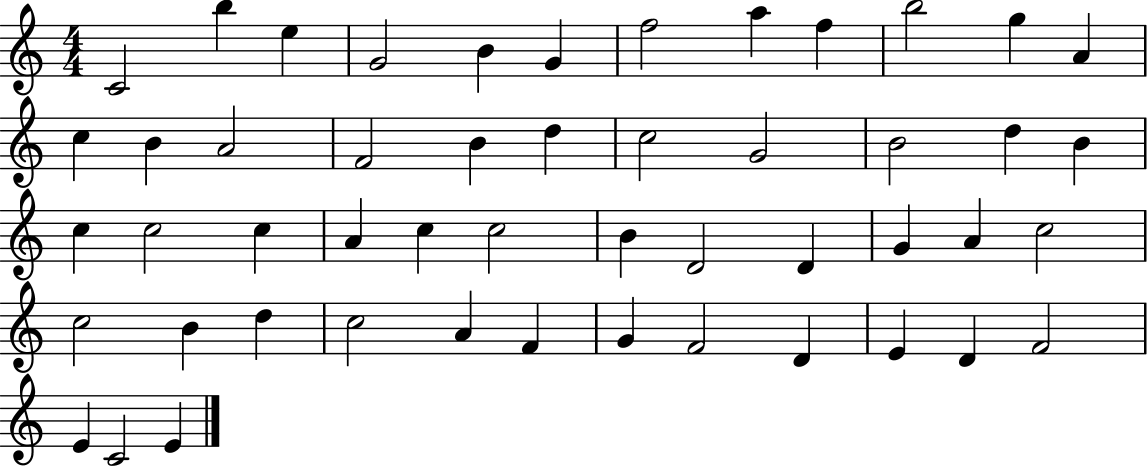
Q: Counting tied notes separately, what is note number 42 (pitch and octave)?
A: G4